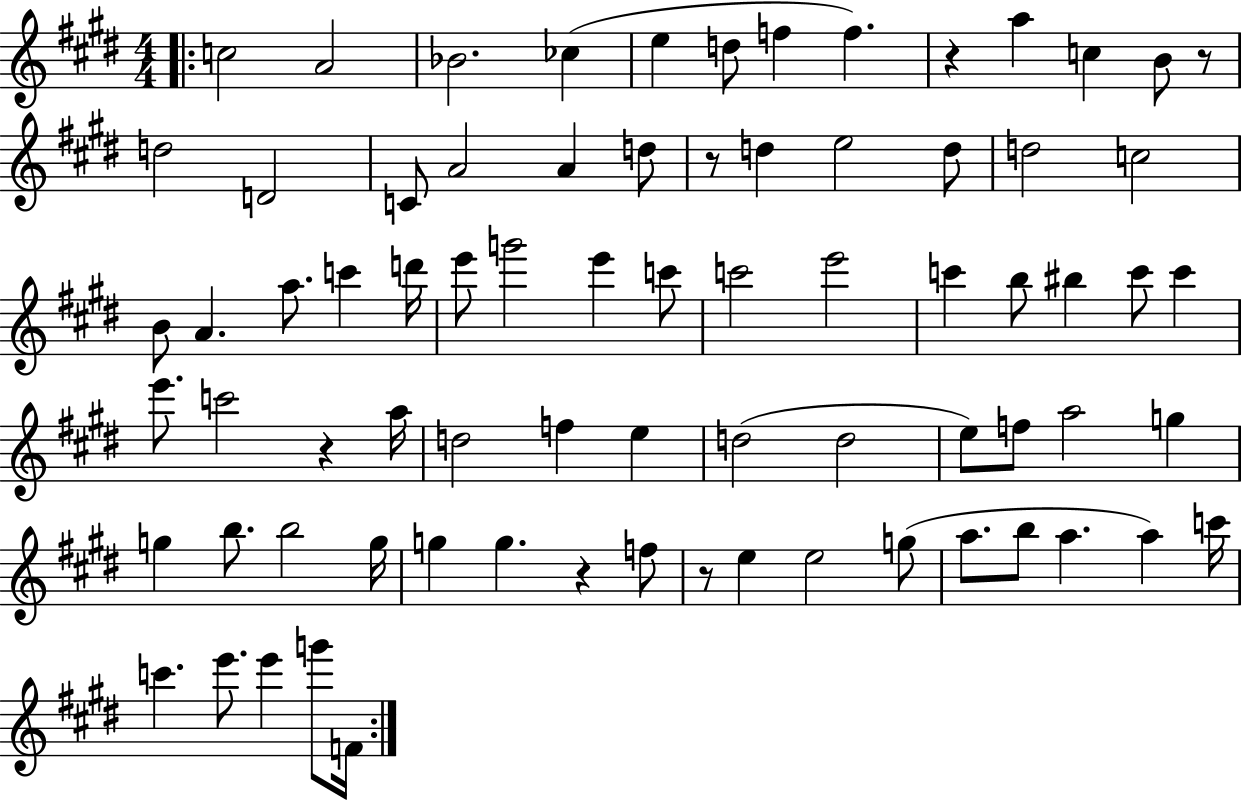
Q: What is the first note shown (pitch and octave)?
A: C5